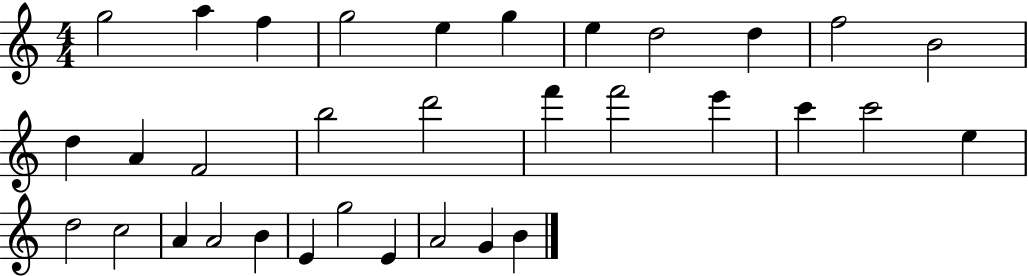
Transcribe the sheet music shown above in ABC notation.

X:1
T:
M:4/4
L:1/8
K:C
g4 a2 f2 | g4 e2 g2 | e2 d4 d2 | f4 B4 |
d2 A2 F4 | b4 d'4 | f'2 f'4 e'2 | c'2 c'4 e2 |
d4 c4 | A2 A4 B2 | E2 g4 E2 | A4 G2 B2 |]